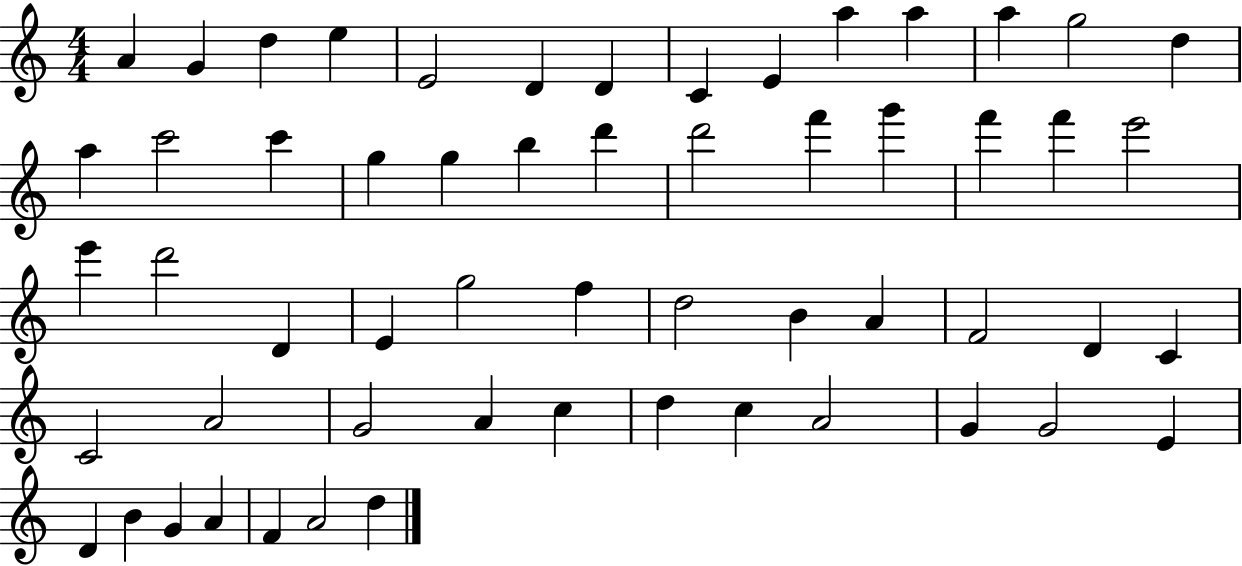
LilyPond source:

{
  \clef treble
  \numericTimeSignature
  \time 4/4
  \key c \major
  a'4 g'4 d''4 e''4 | e'2 d'4 d'4 | c'4 e'4 a''4 a''4 | a''4 g''2 d''4 | \break a''4 c'''2 c'''4 | g''4 g''4 b''4 d'''4 | d'''2 f'''4 g'''4 | f'''4 f'''4 e'''2 | \break e'''4 d'''2 d'4 | e'4 g''2 f''4 | d''2 b'4 a'4 | f'2 d'4 c'4 | \break c'2 a'2 | g'2 a'4 c''4 | d''4 c''4 a'2 | g'4 g'2 e'4 | \break d'4 b'4 g'4 a'4 | f'4 a'2 d''4 | \bar "|."
}